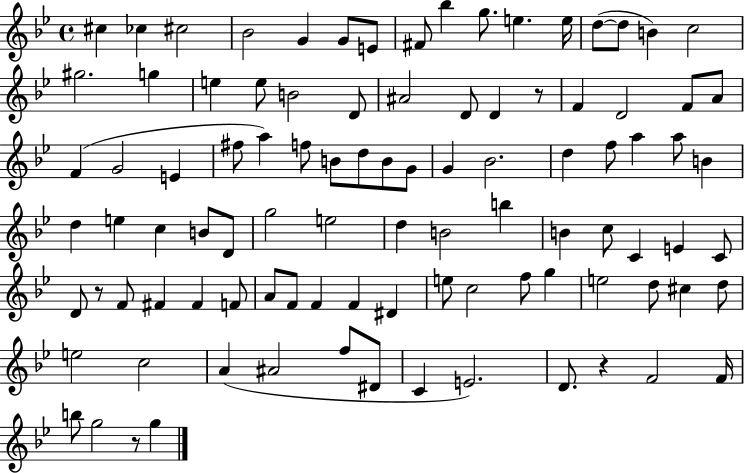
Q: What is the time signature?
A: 4/4